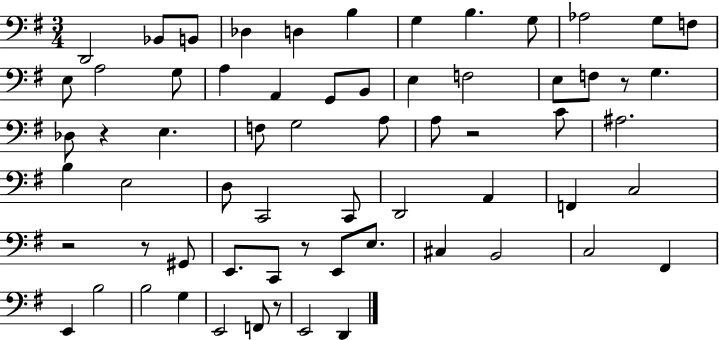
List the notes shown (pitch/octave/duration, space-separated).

D2/h Bb2/e B2/e Db3/q D3/q B3/q G3/q B3/q. G3/e Ab3/h G3/e F3/e E3/e A3/h G3/e A3/q A2/q G2/e B2/e E3/q F3/h E3/e F3/e R/e G3/q. Db3/e R/q E3/q. F3/e G3/h A3/e A3/e R/h C4/e A#3/h. B3/q E3/h D3/e C2/h C2/e D2/h A2/q F2/q C3/h R/h R/e G#2/e E2/e. C2/e R/e E2/e E3/e. C#3/q B2/h C3/h F#2/q E2/q B3/h B3/h G3/q E2/h F2/e R/e E2/h D2/q